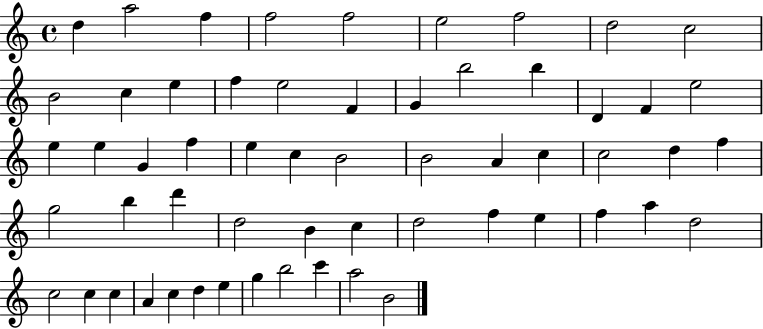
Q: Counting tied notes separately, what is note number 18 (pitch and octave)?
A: B5